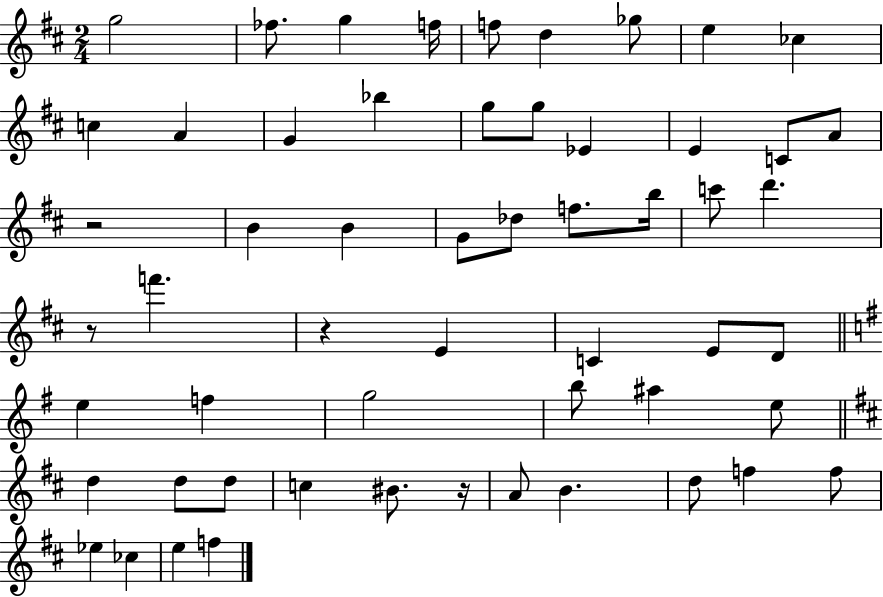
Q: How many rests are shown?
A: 4